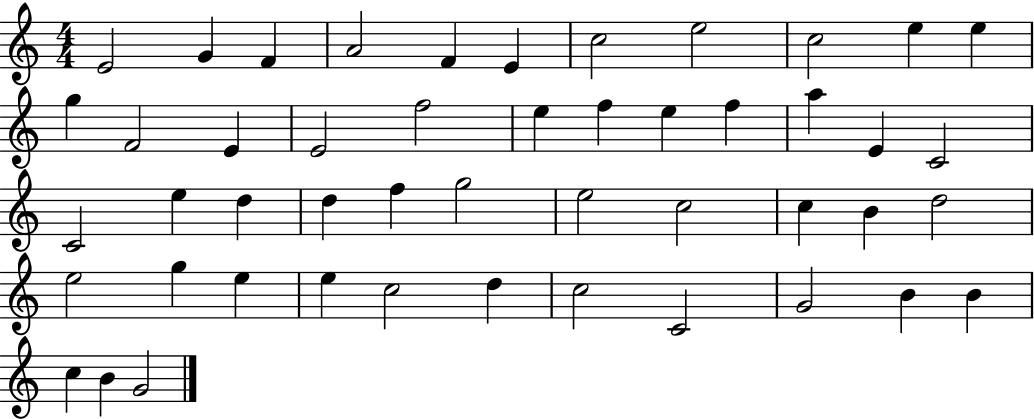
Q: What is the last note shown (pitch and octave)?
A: G4